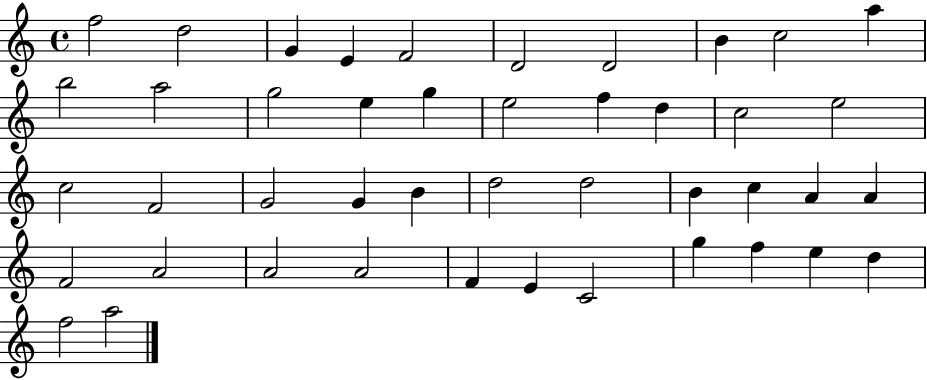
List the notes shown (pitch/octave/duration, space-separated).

F5/h D5/h G4/q E4/q F4/h D4/h D4/h B4/q C5/h A5/q B5/h A5/h G5/h E5/q G5/q E5/h F5/q D5/q C5/h E5/h C5/h F4/h G4/h G4/q B4/q D5/h D5/h B4/q C5/q A4/q A4/q F4/h A4/h A4/h A4/h F4/q E4/q C4/h G5/q F5/q E5/q D5/q F5/h A5/h